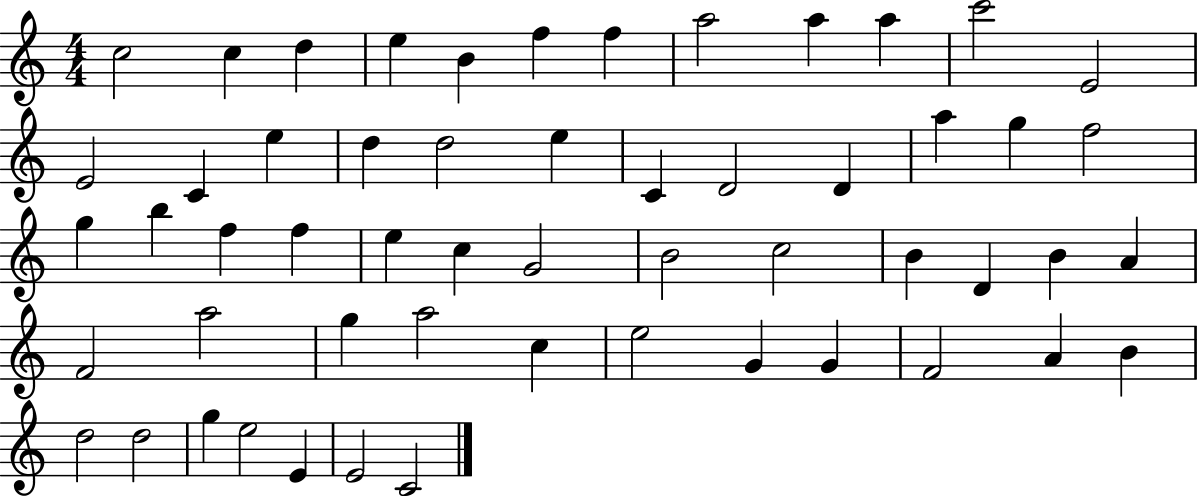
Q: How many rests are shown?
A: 0